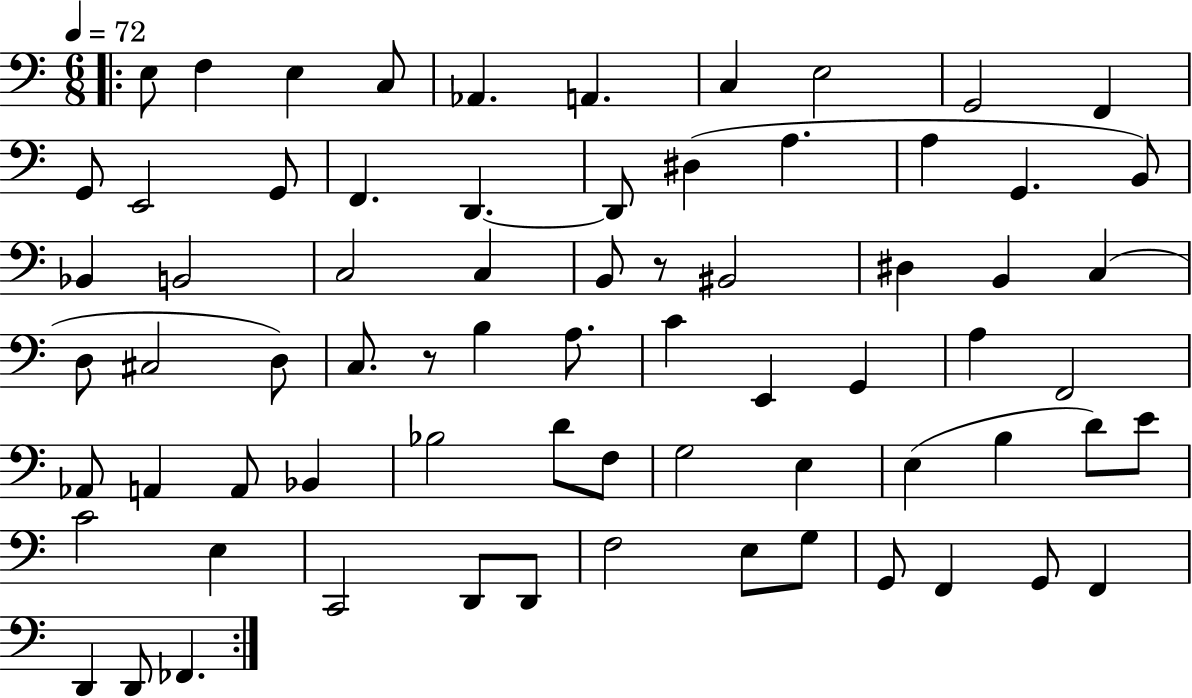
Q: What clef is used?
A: bass